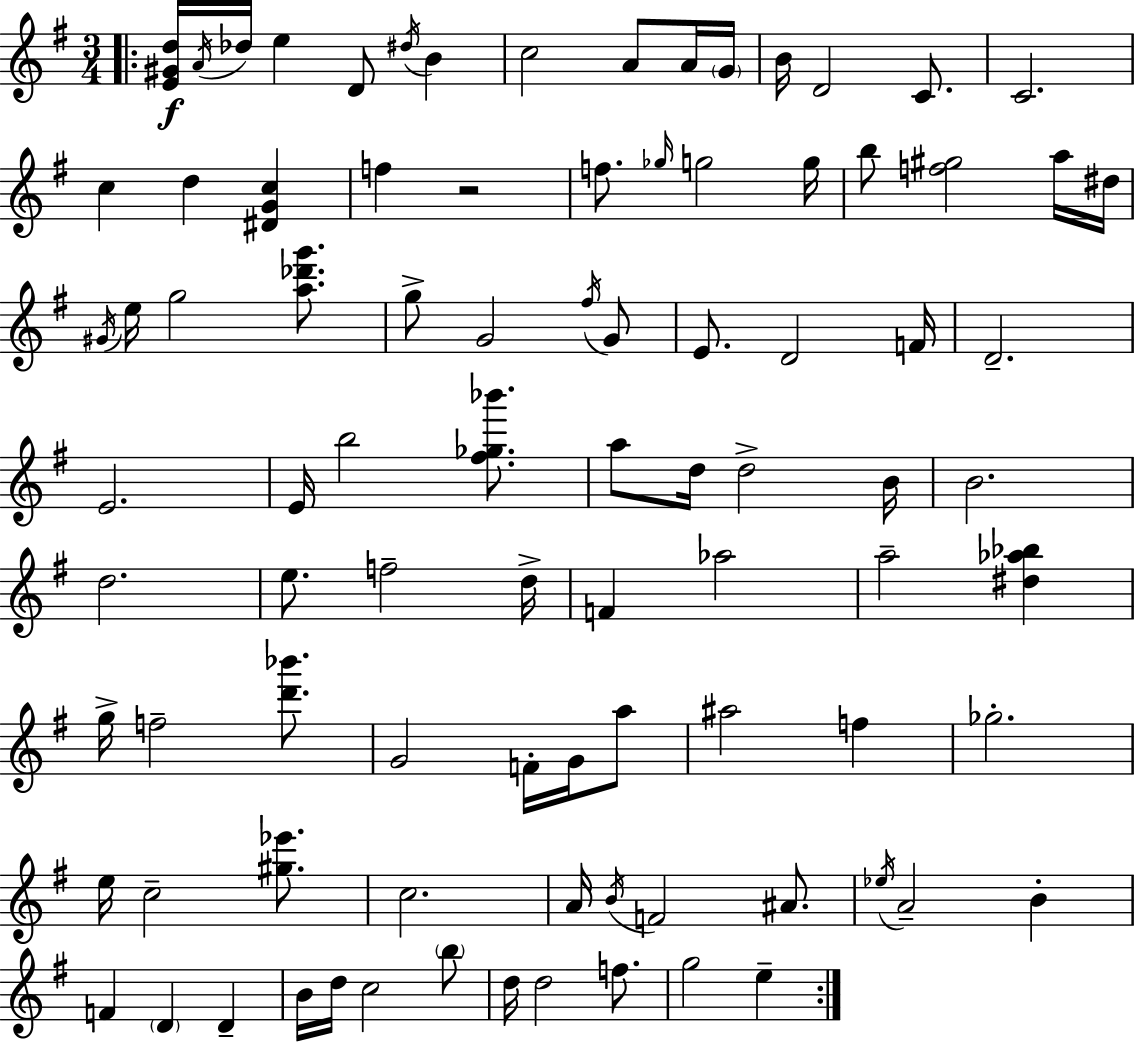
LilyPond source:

{
  \clef treble
  \numericTimeSignature
  \time 3/4
  \key e \minor
  \repeat volta 2 { \bar ".|:" <e' gis' d''>16\f \acciaccatura { a'16 } des''16 e''4 d'8 \acciaccatura { dis''16 } b'4 | c''2 a'8 a'16 \parenthesize g'16 | b'16 d'2 c'8. | c'2. | \break c''4 d''4 <dis' g' c''>4 | f''4 r2 | f''8. \grace { ges''16 } g''2 g''16 | b''8 <f'' gis''>2 a''16 dis''16 | \break \acciaccatura { gis'16 } e''16 g''2 <a'' des''' g'''>8. | g''8-> g'2 \acciaccatura { fis''16 } g'8 | e'8. d'2 f'16 | d'2.-- | \break e'2. | e'16 b''2 <fis'' ges'' bes'''>8. | a''8 d''16 d''2-> b'16 | b'2. | \break d''2. | e''8. f''2-- d''16-> | f'4 aes''2 | a''2-- <dis'' aes'' bes''>4 | \break g''16-> f''2-- <d''' bes'''>8. | g'2 f'16-. g'16 a''8 | ais''2 f''4 | ges''2.-. | \break e''16 c''2-- <gis'' ees'''>8. | c''2. | a'16 \acciaccatura { b'16 } f'2 ais'8. | \acciaccatura { ees''16 } a'2-- b'4-. | \break f'4 \parenthesize d'4 d'4-- | b'16 d''16 c''2 \parenthesize b''8 | d''16 d''2 f''8. | g''2 e''4-- | \break }
}